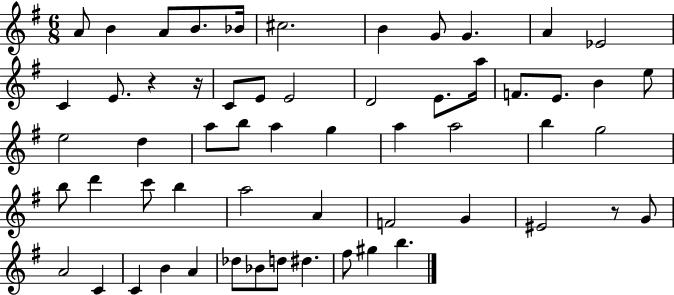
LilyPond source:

{
  \clef treble
  \numericTimeSignature
  \time 6/8
  \key g \major
  a'8 b'4 a'8 b'8. bes'16 | cis''2. | b'4 g'8 g'4. | a'4 ees'2 | \break c'4 e'8. r4 r16 | c'8 e'8 e'2 | d'2 e'8. a''16 | f'8. e'8. b'4 e''8 | \break e''2 d''4 | a''8 b''8 a''4 g''4 | a''4 a''2 | b''4 g''2 | \break b''8 d'''4 c'''8 b''4 | a''2 a'4 | f'2 g'4 | eis'2 r8 g'8 | \break a'2 c'4 | c'4 b'4 a'4 | des''8 bes'8 d''8 dis''4. | fis''8 gis''4 b''4. | \break \bar "|."
}